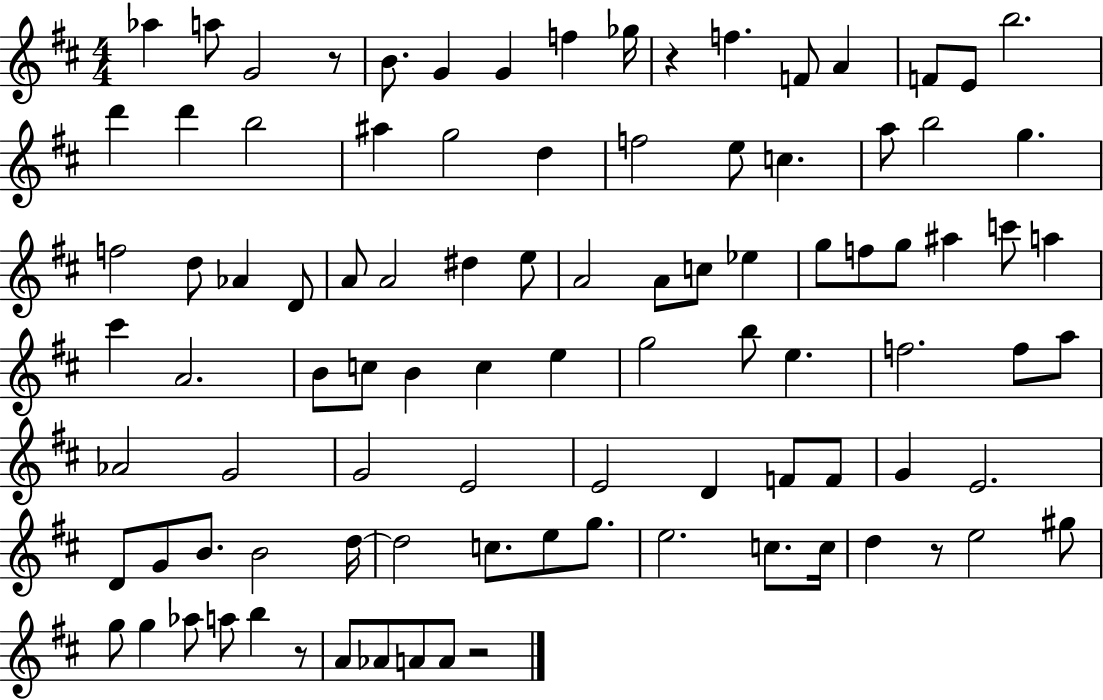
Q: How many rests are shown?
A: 5